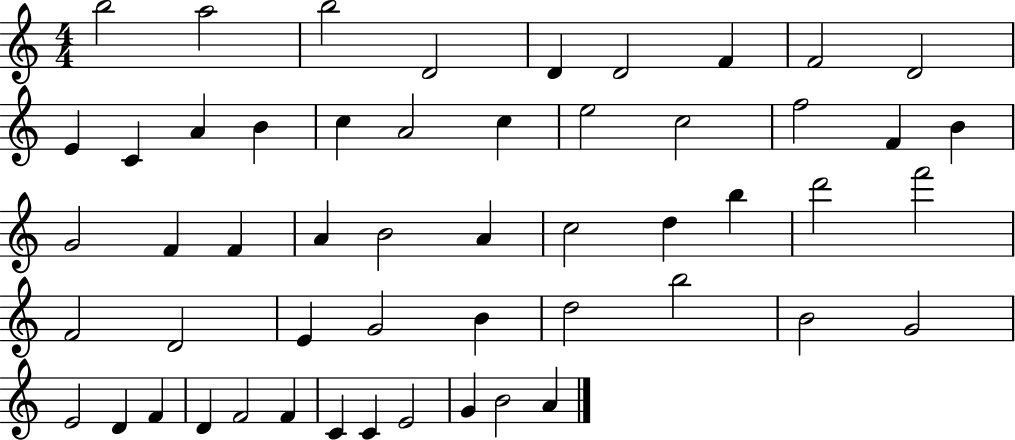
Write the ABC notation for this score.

X:1
T:
M:4/4
L:1/8
K:C
b4 a4 | b4 D4 | D2 D4 F2 | F4 D4 |
E2 C2 A2 B2 | c2 A4 c2 | e4 c4 | f4 F2 B2 |
G4 F2 F2 | A2 B4 A2 | c4 d2 b2 | d'4 f'4 |
F4 D4 | E2 G4 B2 | d4 b4 | B4 G4 |
E4 D2 F2 | D2 F4 F2 | C2 C2 E4 | G2 B4 A2 |]